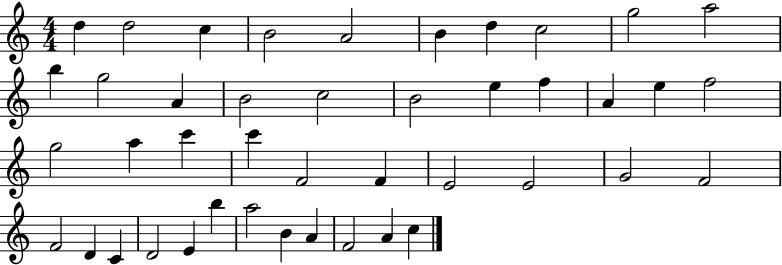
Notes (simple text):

D5/q D5/h C5/q B4/h A4/h B4/q D5/q C5/h G5/h A5/h B5/q G5/h A4/q B4/h C5/h B4/h E5/q F5/q A4/q E5/q F5/h G5/h A5/q C6/q C6/q F4/h F4/q E4/h E4/h G4/h F4/h F4/h D4/q C4/q D4/h E4/q B5/q A5/h B4/q A4/q F4/h A4/q C5/q